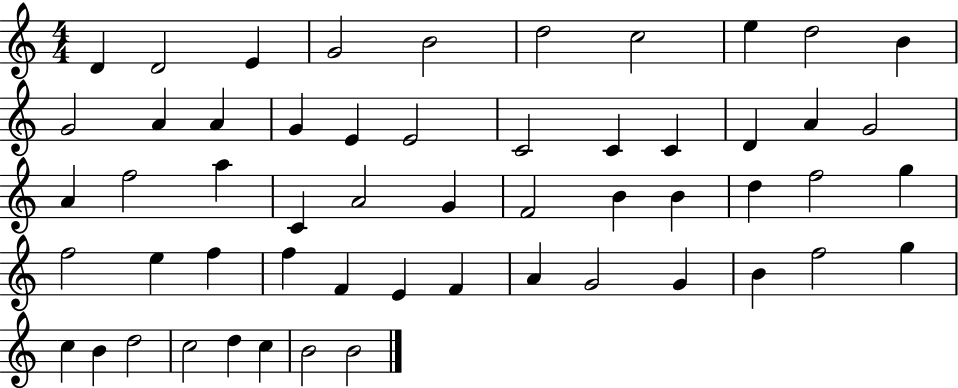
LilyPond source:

{
  \clef treble
  \numericTimeSignature
  \time 4/4
  \key c \major
  d'4 d'2 e'4 | g'2 b'2 | d''2 c''2 | e''4 d''2 b'4 | \break g'2 a'4 a'4 | g'4 e'4 e'2 | c'2 c'4 c'4 | d'4 a'4 g'2 | \break a'4 f''2 a''4 | c'4 a'2 g'4 | f'2 b'4 b'4 | d''4 f''2 g''4 | \break f''2 e''4 f''4 | f''4 f'4 e'4 f'4 | a'4 g'2 g'4 | b'4 f''2 g''4 | \break c''4 b'4 d''2 | c''2 d''4 c''4 | b'2 b'2 | \bar "|."
}